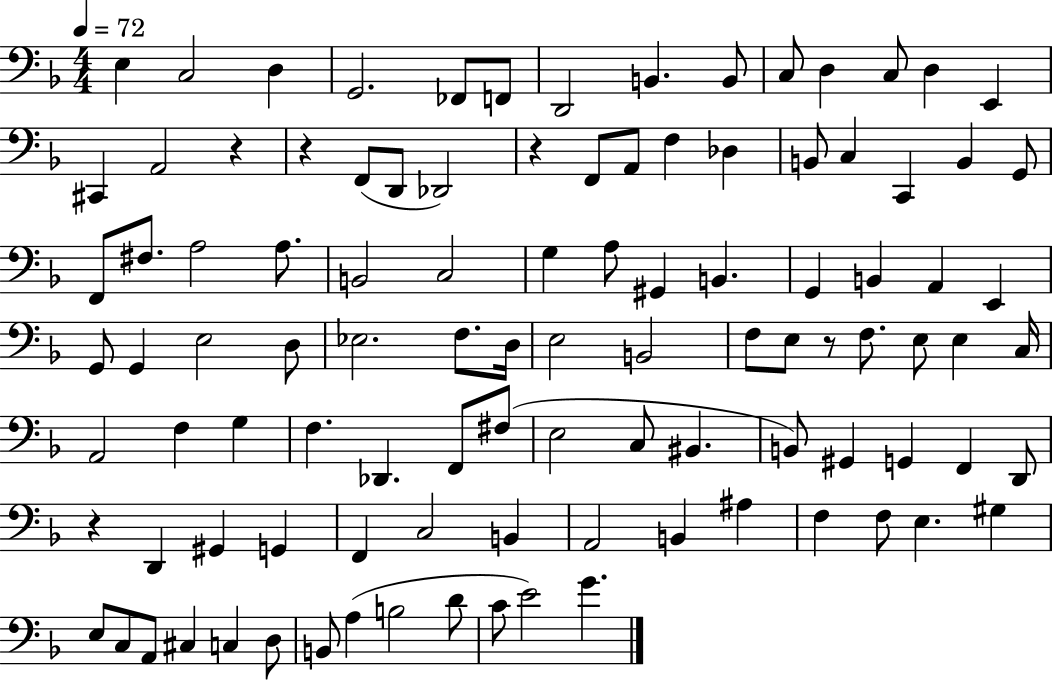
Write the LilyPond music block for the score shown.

{
  \clef bass
  \numericTimeSignature
  \time 4/4
  \key f \major
  \tempo 4 = 72
  e4 c2 d4 | g,2. fes,8 f,8 | d,2 b,4. b,8 | c8 d4 c8 d4 e,4 | \break cis,4 a,2 r4 | r4 f,8( d,8 des,2) | r4 f,8 a,8 f4 des4 | b,8 c4 c,4 b,4 g,8 | \break f,8 fis8. a2 a8. | b,2 c2 | g4 a8 gis,4 b,4. | g,4 b,4 a,4 e,4 | \break g,8 g,4 e2 d8 | ees2. f8. d16 | e2 b,2 | f8 e8 r8 f8. e8 e4 c16 | \break a,2 f4 g4 | f4. des,4. f,8 fis8( | e2 c8 bis,4. | b,8) gis,4 g,4 f,4 d,8 | \break r4 d,4 gis,4 g,4 | f,4 c2 b,4 | a,2 b,4 ais4 | f4 f8 e4. gis4 | \break e8 c8 a,8 cis4 c4 d8 | b,8 a4( b2 d'8 | c'8 e'2) g'4. | \bar "|."
}